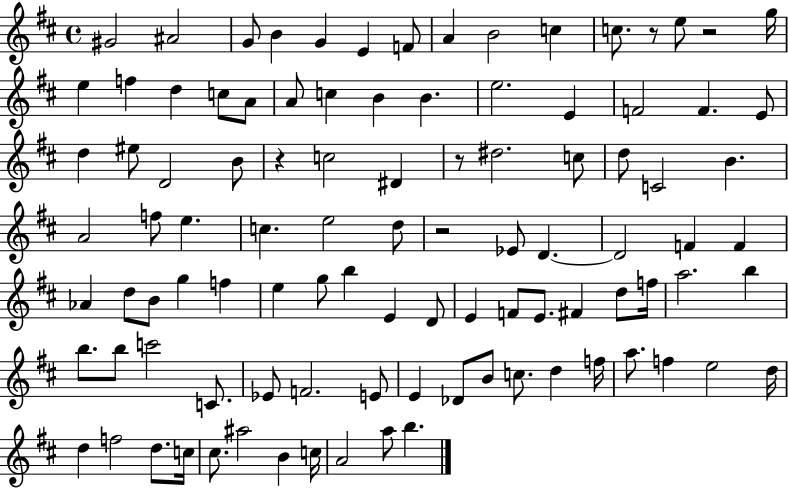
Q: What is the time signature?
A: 4/4